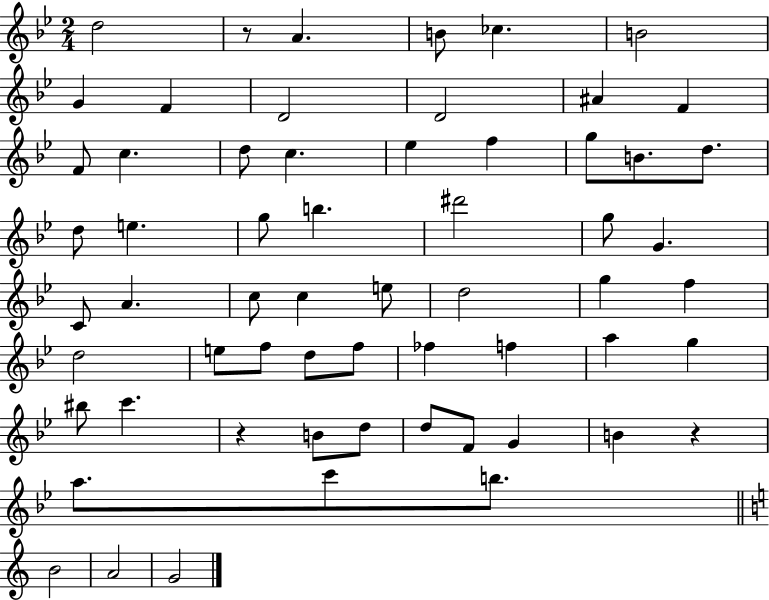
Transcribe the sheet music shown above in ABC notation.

X:1
T:
M:2/4
L:1/8
K:Bb
d4 | z A3 | =B _c3 | =B4 |
G2 F2 | D4 | D4 | ^A2 F2 |
F c3 | d c3 | e2 f2 | g =B3/2 d3/2 |
d =e3 | g =b3 | ^d'4 | g G3 |
C A3 | c c2 =e | d4 | g2 f2 |
d4 | =e f d f | _f2 =f2 | a2 g2 |
^b c'3 | z2 =B d | d F G2 | =B2 z2 |
a3/2 c' =b3/2 ||
K:C
B4 | A4 | G4 |]